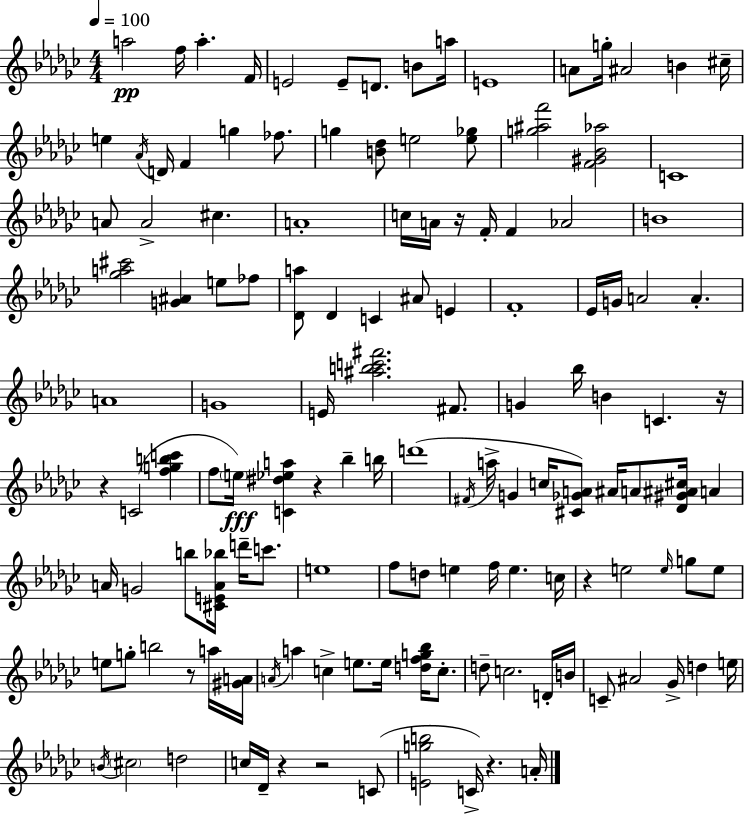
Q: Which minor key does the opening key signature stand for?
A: Eb minor